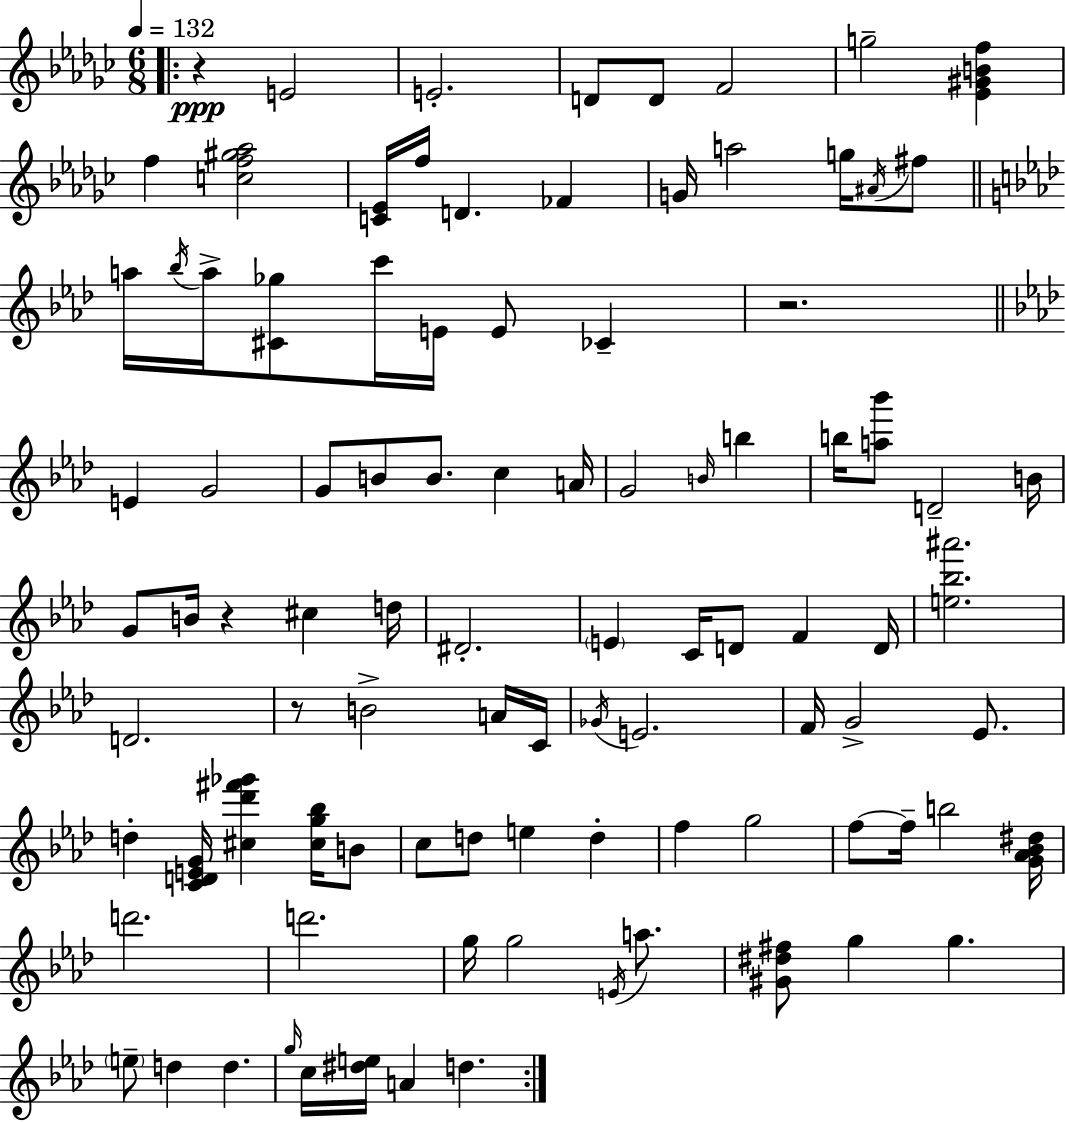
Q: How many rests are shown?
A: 4